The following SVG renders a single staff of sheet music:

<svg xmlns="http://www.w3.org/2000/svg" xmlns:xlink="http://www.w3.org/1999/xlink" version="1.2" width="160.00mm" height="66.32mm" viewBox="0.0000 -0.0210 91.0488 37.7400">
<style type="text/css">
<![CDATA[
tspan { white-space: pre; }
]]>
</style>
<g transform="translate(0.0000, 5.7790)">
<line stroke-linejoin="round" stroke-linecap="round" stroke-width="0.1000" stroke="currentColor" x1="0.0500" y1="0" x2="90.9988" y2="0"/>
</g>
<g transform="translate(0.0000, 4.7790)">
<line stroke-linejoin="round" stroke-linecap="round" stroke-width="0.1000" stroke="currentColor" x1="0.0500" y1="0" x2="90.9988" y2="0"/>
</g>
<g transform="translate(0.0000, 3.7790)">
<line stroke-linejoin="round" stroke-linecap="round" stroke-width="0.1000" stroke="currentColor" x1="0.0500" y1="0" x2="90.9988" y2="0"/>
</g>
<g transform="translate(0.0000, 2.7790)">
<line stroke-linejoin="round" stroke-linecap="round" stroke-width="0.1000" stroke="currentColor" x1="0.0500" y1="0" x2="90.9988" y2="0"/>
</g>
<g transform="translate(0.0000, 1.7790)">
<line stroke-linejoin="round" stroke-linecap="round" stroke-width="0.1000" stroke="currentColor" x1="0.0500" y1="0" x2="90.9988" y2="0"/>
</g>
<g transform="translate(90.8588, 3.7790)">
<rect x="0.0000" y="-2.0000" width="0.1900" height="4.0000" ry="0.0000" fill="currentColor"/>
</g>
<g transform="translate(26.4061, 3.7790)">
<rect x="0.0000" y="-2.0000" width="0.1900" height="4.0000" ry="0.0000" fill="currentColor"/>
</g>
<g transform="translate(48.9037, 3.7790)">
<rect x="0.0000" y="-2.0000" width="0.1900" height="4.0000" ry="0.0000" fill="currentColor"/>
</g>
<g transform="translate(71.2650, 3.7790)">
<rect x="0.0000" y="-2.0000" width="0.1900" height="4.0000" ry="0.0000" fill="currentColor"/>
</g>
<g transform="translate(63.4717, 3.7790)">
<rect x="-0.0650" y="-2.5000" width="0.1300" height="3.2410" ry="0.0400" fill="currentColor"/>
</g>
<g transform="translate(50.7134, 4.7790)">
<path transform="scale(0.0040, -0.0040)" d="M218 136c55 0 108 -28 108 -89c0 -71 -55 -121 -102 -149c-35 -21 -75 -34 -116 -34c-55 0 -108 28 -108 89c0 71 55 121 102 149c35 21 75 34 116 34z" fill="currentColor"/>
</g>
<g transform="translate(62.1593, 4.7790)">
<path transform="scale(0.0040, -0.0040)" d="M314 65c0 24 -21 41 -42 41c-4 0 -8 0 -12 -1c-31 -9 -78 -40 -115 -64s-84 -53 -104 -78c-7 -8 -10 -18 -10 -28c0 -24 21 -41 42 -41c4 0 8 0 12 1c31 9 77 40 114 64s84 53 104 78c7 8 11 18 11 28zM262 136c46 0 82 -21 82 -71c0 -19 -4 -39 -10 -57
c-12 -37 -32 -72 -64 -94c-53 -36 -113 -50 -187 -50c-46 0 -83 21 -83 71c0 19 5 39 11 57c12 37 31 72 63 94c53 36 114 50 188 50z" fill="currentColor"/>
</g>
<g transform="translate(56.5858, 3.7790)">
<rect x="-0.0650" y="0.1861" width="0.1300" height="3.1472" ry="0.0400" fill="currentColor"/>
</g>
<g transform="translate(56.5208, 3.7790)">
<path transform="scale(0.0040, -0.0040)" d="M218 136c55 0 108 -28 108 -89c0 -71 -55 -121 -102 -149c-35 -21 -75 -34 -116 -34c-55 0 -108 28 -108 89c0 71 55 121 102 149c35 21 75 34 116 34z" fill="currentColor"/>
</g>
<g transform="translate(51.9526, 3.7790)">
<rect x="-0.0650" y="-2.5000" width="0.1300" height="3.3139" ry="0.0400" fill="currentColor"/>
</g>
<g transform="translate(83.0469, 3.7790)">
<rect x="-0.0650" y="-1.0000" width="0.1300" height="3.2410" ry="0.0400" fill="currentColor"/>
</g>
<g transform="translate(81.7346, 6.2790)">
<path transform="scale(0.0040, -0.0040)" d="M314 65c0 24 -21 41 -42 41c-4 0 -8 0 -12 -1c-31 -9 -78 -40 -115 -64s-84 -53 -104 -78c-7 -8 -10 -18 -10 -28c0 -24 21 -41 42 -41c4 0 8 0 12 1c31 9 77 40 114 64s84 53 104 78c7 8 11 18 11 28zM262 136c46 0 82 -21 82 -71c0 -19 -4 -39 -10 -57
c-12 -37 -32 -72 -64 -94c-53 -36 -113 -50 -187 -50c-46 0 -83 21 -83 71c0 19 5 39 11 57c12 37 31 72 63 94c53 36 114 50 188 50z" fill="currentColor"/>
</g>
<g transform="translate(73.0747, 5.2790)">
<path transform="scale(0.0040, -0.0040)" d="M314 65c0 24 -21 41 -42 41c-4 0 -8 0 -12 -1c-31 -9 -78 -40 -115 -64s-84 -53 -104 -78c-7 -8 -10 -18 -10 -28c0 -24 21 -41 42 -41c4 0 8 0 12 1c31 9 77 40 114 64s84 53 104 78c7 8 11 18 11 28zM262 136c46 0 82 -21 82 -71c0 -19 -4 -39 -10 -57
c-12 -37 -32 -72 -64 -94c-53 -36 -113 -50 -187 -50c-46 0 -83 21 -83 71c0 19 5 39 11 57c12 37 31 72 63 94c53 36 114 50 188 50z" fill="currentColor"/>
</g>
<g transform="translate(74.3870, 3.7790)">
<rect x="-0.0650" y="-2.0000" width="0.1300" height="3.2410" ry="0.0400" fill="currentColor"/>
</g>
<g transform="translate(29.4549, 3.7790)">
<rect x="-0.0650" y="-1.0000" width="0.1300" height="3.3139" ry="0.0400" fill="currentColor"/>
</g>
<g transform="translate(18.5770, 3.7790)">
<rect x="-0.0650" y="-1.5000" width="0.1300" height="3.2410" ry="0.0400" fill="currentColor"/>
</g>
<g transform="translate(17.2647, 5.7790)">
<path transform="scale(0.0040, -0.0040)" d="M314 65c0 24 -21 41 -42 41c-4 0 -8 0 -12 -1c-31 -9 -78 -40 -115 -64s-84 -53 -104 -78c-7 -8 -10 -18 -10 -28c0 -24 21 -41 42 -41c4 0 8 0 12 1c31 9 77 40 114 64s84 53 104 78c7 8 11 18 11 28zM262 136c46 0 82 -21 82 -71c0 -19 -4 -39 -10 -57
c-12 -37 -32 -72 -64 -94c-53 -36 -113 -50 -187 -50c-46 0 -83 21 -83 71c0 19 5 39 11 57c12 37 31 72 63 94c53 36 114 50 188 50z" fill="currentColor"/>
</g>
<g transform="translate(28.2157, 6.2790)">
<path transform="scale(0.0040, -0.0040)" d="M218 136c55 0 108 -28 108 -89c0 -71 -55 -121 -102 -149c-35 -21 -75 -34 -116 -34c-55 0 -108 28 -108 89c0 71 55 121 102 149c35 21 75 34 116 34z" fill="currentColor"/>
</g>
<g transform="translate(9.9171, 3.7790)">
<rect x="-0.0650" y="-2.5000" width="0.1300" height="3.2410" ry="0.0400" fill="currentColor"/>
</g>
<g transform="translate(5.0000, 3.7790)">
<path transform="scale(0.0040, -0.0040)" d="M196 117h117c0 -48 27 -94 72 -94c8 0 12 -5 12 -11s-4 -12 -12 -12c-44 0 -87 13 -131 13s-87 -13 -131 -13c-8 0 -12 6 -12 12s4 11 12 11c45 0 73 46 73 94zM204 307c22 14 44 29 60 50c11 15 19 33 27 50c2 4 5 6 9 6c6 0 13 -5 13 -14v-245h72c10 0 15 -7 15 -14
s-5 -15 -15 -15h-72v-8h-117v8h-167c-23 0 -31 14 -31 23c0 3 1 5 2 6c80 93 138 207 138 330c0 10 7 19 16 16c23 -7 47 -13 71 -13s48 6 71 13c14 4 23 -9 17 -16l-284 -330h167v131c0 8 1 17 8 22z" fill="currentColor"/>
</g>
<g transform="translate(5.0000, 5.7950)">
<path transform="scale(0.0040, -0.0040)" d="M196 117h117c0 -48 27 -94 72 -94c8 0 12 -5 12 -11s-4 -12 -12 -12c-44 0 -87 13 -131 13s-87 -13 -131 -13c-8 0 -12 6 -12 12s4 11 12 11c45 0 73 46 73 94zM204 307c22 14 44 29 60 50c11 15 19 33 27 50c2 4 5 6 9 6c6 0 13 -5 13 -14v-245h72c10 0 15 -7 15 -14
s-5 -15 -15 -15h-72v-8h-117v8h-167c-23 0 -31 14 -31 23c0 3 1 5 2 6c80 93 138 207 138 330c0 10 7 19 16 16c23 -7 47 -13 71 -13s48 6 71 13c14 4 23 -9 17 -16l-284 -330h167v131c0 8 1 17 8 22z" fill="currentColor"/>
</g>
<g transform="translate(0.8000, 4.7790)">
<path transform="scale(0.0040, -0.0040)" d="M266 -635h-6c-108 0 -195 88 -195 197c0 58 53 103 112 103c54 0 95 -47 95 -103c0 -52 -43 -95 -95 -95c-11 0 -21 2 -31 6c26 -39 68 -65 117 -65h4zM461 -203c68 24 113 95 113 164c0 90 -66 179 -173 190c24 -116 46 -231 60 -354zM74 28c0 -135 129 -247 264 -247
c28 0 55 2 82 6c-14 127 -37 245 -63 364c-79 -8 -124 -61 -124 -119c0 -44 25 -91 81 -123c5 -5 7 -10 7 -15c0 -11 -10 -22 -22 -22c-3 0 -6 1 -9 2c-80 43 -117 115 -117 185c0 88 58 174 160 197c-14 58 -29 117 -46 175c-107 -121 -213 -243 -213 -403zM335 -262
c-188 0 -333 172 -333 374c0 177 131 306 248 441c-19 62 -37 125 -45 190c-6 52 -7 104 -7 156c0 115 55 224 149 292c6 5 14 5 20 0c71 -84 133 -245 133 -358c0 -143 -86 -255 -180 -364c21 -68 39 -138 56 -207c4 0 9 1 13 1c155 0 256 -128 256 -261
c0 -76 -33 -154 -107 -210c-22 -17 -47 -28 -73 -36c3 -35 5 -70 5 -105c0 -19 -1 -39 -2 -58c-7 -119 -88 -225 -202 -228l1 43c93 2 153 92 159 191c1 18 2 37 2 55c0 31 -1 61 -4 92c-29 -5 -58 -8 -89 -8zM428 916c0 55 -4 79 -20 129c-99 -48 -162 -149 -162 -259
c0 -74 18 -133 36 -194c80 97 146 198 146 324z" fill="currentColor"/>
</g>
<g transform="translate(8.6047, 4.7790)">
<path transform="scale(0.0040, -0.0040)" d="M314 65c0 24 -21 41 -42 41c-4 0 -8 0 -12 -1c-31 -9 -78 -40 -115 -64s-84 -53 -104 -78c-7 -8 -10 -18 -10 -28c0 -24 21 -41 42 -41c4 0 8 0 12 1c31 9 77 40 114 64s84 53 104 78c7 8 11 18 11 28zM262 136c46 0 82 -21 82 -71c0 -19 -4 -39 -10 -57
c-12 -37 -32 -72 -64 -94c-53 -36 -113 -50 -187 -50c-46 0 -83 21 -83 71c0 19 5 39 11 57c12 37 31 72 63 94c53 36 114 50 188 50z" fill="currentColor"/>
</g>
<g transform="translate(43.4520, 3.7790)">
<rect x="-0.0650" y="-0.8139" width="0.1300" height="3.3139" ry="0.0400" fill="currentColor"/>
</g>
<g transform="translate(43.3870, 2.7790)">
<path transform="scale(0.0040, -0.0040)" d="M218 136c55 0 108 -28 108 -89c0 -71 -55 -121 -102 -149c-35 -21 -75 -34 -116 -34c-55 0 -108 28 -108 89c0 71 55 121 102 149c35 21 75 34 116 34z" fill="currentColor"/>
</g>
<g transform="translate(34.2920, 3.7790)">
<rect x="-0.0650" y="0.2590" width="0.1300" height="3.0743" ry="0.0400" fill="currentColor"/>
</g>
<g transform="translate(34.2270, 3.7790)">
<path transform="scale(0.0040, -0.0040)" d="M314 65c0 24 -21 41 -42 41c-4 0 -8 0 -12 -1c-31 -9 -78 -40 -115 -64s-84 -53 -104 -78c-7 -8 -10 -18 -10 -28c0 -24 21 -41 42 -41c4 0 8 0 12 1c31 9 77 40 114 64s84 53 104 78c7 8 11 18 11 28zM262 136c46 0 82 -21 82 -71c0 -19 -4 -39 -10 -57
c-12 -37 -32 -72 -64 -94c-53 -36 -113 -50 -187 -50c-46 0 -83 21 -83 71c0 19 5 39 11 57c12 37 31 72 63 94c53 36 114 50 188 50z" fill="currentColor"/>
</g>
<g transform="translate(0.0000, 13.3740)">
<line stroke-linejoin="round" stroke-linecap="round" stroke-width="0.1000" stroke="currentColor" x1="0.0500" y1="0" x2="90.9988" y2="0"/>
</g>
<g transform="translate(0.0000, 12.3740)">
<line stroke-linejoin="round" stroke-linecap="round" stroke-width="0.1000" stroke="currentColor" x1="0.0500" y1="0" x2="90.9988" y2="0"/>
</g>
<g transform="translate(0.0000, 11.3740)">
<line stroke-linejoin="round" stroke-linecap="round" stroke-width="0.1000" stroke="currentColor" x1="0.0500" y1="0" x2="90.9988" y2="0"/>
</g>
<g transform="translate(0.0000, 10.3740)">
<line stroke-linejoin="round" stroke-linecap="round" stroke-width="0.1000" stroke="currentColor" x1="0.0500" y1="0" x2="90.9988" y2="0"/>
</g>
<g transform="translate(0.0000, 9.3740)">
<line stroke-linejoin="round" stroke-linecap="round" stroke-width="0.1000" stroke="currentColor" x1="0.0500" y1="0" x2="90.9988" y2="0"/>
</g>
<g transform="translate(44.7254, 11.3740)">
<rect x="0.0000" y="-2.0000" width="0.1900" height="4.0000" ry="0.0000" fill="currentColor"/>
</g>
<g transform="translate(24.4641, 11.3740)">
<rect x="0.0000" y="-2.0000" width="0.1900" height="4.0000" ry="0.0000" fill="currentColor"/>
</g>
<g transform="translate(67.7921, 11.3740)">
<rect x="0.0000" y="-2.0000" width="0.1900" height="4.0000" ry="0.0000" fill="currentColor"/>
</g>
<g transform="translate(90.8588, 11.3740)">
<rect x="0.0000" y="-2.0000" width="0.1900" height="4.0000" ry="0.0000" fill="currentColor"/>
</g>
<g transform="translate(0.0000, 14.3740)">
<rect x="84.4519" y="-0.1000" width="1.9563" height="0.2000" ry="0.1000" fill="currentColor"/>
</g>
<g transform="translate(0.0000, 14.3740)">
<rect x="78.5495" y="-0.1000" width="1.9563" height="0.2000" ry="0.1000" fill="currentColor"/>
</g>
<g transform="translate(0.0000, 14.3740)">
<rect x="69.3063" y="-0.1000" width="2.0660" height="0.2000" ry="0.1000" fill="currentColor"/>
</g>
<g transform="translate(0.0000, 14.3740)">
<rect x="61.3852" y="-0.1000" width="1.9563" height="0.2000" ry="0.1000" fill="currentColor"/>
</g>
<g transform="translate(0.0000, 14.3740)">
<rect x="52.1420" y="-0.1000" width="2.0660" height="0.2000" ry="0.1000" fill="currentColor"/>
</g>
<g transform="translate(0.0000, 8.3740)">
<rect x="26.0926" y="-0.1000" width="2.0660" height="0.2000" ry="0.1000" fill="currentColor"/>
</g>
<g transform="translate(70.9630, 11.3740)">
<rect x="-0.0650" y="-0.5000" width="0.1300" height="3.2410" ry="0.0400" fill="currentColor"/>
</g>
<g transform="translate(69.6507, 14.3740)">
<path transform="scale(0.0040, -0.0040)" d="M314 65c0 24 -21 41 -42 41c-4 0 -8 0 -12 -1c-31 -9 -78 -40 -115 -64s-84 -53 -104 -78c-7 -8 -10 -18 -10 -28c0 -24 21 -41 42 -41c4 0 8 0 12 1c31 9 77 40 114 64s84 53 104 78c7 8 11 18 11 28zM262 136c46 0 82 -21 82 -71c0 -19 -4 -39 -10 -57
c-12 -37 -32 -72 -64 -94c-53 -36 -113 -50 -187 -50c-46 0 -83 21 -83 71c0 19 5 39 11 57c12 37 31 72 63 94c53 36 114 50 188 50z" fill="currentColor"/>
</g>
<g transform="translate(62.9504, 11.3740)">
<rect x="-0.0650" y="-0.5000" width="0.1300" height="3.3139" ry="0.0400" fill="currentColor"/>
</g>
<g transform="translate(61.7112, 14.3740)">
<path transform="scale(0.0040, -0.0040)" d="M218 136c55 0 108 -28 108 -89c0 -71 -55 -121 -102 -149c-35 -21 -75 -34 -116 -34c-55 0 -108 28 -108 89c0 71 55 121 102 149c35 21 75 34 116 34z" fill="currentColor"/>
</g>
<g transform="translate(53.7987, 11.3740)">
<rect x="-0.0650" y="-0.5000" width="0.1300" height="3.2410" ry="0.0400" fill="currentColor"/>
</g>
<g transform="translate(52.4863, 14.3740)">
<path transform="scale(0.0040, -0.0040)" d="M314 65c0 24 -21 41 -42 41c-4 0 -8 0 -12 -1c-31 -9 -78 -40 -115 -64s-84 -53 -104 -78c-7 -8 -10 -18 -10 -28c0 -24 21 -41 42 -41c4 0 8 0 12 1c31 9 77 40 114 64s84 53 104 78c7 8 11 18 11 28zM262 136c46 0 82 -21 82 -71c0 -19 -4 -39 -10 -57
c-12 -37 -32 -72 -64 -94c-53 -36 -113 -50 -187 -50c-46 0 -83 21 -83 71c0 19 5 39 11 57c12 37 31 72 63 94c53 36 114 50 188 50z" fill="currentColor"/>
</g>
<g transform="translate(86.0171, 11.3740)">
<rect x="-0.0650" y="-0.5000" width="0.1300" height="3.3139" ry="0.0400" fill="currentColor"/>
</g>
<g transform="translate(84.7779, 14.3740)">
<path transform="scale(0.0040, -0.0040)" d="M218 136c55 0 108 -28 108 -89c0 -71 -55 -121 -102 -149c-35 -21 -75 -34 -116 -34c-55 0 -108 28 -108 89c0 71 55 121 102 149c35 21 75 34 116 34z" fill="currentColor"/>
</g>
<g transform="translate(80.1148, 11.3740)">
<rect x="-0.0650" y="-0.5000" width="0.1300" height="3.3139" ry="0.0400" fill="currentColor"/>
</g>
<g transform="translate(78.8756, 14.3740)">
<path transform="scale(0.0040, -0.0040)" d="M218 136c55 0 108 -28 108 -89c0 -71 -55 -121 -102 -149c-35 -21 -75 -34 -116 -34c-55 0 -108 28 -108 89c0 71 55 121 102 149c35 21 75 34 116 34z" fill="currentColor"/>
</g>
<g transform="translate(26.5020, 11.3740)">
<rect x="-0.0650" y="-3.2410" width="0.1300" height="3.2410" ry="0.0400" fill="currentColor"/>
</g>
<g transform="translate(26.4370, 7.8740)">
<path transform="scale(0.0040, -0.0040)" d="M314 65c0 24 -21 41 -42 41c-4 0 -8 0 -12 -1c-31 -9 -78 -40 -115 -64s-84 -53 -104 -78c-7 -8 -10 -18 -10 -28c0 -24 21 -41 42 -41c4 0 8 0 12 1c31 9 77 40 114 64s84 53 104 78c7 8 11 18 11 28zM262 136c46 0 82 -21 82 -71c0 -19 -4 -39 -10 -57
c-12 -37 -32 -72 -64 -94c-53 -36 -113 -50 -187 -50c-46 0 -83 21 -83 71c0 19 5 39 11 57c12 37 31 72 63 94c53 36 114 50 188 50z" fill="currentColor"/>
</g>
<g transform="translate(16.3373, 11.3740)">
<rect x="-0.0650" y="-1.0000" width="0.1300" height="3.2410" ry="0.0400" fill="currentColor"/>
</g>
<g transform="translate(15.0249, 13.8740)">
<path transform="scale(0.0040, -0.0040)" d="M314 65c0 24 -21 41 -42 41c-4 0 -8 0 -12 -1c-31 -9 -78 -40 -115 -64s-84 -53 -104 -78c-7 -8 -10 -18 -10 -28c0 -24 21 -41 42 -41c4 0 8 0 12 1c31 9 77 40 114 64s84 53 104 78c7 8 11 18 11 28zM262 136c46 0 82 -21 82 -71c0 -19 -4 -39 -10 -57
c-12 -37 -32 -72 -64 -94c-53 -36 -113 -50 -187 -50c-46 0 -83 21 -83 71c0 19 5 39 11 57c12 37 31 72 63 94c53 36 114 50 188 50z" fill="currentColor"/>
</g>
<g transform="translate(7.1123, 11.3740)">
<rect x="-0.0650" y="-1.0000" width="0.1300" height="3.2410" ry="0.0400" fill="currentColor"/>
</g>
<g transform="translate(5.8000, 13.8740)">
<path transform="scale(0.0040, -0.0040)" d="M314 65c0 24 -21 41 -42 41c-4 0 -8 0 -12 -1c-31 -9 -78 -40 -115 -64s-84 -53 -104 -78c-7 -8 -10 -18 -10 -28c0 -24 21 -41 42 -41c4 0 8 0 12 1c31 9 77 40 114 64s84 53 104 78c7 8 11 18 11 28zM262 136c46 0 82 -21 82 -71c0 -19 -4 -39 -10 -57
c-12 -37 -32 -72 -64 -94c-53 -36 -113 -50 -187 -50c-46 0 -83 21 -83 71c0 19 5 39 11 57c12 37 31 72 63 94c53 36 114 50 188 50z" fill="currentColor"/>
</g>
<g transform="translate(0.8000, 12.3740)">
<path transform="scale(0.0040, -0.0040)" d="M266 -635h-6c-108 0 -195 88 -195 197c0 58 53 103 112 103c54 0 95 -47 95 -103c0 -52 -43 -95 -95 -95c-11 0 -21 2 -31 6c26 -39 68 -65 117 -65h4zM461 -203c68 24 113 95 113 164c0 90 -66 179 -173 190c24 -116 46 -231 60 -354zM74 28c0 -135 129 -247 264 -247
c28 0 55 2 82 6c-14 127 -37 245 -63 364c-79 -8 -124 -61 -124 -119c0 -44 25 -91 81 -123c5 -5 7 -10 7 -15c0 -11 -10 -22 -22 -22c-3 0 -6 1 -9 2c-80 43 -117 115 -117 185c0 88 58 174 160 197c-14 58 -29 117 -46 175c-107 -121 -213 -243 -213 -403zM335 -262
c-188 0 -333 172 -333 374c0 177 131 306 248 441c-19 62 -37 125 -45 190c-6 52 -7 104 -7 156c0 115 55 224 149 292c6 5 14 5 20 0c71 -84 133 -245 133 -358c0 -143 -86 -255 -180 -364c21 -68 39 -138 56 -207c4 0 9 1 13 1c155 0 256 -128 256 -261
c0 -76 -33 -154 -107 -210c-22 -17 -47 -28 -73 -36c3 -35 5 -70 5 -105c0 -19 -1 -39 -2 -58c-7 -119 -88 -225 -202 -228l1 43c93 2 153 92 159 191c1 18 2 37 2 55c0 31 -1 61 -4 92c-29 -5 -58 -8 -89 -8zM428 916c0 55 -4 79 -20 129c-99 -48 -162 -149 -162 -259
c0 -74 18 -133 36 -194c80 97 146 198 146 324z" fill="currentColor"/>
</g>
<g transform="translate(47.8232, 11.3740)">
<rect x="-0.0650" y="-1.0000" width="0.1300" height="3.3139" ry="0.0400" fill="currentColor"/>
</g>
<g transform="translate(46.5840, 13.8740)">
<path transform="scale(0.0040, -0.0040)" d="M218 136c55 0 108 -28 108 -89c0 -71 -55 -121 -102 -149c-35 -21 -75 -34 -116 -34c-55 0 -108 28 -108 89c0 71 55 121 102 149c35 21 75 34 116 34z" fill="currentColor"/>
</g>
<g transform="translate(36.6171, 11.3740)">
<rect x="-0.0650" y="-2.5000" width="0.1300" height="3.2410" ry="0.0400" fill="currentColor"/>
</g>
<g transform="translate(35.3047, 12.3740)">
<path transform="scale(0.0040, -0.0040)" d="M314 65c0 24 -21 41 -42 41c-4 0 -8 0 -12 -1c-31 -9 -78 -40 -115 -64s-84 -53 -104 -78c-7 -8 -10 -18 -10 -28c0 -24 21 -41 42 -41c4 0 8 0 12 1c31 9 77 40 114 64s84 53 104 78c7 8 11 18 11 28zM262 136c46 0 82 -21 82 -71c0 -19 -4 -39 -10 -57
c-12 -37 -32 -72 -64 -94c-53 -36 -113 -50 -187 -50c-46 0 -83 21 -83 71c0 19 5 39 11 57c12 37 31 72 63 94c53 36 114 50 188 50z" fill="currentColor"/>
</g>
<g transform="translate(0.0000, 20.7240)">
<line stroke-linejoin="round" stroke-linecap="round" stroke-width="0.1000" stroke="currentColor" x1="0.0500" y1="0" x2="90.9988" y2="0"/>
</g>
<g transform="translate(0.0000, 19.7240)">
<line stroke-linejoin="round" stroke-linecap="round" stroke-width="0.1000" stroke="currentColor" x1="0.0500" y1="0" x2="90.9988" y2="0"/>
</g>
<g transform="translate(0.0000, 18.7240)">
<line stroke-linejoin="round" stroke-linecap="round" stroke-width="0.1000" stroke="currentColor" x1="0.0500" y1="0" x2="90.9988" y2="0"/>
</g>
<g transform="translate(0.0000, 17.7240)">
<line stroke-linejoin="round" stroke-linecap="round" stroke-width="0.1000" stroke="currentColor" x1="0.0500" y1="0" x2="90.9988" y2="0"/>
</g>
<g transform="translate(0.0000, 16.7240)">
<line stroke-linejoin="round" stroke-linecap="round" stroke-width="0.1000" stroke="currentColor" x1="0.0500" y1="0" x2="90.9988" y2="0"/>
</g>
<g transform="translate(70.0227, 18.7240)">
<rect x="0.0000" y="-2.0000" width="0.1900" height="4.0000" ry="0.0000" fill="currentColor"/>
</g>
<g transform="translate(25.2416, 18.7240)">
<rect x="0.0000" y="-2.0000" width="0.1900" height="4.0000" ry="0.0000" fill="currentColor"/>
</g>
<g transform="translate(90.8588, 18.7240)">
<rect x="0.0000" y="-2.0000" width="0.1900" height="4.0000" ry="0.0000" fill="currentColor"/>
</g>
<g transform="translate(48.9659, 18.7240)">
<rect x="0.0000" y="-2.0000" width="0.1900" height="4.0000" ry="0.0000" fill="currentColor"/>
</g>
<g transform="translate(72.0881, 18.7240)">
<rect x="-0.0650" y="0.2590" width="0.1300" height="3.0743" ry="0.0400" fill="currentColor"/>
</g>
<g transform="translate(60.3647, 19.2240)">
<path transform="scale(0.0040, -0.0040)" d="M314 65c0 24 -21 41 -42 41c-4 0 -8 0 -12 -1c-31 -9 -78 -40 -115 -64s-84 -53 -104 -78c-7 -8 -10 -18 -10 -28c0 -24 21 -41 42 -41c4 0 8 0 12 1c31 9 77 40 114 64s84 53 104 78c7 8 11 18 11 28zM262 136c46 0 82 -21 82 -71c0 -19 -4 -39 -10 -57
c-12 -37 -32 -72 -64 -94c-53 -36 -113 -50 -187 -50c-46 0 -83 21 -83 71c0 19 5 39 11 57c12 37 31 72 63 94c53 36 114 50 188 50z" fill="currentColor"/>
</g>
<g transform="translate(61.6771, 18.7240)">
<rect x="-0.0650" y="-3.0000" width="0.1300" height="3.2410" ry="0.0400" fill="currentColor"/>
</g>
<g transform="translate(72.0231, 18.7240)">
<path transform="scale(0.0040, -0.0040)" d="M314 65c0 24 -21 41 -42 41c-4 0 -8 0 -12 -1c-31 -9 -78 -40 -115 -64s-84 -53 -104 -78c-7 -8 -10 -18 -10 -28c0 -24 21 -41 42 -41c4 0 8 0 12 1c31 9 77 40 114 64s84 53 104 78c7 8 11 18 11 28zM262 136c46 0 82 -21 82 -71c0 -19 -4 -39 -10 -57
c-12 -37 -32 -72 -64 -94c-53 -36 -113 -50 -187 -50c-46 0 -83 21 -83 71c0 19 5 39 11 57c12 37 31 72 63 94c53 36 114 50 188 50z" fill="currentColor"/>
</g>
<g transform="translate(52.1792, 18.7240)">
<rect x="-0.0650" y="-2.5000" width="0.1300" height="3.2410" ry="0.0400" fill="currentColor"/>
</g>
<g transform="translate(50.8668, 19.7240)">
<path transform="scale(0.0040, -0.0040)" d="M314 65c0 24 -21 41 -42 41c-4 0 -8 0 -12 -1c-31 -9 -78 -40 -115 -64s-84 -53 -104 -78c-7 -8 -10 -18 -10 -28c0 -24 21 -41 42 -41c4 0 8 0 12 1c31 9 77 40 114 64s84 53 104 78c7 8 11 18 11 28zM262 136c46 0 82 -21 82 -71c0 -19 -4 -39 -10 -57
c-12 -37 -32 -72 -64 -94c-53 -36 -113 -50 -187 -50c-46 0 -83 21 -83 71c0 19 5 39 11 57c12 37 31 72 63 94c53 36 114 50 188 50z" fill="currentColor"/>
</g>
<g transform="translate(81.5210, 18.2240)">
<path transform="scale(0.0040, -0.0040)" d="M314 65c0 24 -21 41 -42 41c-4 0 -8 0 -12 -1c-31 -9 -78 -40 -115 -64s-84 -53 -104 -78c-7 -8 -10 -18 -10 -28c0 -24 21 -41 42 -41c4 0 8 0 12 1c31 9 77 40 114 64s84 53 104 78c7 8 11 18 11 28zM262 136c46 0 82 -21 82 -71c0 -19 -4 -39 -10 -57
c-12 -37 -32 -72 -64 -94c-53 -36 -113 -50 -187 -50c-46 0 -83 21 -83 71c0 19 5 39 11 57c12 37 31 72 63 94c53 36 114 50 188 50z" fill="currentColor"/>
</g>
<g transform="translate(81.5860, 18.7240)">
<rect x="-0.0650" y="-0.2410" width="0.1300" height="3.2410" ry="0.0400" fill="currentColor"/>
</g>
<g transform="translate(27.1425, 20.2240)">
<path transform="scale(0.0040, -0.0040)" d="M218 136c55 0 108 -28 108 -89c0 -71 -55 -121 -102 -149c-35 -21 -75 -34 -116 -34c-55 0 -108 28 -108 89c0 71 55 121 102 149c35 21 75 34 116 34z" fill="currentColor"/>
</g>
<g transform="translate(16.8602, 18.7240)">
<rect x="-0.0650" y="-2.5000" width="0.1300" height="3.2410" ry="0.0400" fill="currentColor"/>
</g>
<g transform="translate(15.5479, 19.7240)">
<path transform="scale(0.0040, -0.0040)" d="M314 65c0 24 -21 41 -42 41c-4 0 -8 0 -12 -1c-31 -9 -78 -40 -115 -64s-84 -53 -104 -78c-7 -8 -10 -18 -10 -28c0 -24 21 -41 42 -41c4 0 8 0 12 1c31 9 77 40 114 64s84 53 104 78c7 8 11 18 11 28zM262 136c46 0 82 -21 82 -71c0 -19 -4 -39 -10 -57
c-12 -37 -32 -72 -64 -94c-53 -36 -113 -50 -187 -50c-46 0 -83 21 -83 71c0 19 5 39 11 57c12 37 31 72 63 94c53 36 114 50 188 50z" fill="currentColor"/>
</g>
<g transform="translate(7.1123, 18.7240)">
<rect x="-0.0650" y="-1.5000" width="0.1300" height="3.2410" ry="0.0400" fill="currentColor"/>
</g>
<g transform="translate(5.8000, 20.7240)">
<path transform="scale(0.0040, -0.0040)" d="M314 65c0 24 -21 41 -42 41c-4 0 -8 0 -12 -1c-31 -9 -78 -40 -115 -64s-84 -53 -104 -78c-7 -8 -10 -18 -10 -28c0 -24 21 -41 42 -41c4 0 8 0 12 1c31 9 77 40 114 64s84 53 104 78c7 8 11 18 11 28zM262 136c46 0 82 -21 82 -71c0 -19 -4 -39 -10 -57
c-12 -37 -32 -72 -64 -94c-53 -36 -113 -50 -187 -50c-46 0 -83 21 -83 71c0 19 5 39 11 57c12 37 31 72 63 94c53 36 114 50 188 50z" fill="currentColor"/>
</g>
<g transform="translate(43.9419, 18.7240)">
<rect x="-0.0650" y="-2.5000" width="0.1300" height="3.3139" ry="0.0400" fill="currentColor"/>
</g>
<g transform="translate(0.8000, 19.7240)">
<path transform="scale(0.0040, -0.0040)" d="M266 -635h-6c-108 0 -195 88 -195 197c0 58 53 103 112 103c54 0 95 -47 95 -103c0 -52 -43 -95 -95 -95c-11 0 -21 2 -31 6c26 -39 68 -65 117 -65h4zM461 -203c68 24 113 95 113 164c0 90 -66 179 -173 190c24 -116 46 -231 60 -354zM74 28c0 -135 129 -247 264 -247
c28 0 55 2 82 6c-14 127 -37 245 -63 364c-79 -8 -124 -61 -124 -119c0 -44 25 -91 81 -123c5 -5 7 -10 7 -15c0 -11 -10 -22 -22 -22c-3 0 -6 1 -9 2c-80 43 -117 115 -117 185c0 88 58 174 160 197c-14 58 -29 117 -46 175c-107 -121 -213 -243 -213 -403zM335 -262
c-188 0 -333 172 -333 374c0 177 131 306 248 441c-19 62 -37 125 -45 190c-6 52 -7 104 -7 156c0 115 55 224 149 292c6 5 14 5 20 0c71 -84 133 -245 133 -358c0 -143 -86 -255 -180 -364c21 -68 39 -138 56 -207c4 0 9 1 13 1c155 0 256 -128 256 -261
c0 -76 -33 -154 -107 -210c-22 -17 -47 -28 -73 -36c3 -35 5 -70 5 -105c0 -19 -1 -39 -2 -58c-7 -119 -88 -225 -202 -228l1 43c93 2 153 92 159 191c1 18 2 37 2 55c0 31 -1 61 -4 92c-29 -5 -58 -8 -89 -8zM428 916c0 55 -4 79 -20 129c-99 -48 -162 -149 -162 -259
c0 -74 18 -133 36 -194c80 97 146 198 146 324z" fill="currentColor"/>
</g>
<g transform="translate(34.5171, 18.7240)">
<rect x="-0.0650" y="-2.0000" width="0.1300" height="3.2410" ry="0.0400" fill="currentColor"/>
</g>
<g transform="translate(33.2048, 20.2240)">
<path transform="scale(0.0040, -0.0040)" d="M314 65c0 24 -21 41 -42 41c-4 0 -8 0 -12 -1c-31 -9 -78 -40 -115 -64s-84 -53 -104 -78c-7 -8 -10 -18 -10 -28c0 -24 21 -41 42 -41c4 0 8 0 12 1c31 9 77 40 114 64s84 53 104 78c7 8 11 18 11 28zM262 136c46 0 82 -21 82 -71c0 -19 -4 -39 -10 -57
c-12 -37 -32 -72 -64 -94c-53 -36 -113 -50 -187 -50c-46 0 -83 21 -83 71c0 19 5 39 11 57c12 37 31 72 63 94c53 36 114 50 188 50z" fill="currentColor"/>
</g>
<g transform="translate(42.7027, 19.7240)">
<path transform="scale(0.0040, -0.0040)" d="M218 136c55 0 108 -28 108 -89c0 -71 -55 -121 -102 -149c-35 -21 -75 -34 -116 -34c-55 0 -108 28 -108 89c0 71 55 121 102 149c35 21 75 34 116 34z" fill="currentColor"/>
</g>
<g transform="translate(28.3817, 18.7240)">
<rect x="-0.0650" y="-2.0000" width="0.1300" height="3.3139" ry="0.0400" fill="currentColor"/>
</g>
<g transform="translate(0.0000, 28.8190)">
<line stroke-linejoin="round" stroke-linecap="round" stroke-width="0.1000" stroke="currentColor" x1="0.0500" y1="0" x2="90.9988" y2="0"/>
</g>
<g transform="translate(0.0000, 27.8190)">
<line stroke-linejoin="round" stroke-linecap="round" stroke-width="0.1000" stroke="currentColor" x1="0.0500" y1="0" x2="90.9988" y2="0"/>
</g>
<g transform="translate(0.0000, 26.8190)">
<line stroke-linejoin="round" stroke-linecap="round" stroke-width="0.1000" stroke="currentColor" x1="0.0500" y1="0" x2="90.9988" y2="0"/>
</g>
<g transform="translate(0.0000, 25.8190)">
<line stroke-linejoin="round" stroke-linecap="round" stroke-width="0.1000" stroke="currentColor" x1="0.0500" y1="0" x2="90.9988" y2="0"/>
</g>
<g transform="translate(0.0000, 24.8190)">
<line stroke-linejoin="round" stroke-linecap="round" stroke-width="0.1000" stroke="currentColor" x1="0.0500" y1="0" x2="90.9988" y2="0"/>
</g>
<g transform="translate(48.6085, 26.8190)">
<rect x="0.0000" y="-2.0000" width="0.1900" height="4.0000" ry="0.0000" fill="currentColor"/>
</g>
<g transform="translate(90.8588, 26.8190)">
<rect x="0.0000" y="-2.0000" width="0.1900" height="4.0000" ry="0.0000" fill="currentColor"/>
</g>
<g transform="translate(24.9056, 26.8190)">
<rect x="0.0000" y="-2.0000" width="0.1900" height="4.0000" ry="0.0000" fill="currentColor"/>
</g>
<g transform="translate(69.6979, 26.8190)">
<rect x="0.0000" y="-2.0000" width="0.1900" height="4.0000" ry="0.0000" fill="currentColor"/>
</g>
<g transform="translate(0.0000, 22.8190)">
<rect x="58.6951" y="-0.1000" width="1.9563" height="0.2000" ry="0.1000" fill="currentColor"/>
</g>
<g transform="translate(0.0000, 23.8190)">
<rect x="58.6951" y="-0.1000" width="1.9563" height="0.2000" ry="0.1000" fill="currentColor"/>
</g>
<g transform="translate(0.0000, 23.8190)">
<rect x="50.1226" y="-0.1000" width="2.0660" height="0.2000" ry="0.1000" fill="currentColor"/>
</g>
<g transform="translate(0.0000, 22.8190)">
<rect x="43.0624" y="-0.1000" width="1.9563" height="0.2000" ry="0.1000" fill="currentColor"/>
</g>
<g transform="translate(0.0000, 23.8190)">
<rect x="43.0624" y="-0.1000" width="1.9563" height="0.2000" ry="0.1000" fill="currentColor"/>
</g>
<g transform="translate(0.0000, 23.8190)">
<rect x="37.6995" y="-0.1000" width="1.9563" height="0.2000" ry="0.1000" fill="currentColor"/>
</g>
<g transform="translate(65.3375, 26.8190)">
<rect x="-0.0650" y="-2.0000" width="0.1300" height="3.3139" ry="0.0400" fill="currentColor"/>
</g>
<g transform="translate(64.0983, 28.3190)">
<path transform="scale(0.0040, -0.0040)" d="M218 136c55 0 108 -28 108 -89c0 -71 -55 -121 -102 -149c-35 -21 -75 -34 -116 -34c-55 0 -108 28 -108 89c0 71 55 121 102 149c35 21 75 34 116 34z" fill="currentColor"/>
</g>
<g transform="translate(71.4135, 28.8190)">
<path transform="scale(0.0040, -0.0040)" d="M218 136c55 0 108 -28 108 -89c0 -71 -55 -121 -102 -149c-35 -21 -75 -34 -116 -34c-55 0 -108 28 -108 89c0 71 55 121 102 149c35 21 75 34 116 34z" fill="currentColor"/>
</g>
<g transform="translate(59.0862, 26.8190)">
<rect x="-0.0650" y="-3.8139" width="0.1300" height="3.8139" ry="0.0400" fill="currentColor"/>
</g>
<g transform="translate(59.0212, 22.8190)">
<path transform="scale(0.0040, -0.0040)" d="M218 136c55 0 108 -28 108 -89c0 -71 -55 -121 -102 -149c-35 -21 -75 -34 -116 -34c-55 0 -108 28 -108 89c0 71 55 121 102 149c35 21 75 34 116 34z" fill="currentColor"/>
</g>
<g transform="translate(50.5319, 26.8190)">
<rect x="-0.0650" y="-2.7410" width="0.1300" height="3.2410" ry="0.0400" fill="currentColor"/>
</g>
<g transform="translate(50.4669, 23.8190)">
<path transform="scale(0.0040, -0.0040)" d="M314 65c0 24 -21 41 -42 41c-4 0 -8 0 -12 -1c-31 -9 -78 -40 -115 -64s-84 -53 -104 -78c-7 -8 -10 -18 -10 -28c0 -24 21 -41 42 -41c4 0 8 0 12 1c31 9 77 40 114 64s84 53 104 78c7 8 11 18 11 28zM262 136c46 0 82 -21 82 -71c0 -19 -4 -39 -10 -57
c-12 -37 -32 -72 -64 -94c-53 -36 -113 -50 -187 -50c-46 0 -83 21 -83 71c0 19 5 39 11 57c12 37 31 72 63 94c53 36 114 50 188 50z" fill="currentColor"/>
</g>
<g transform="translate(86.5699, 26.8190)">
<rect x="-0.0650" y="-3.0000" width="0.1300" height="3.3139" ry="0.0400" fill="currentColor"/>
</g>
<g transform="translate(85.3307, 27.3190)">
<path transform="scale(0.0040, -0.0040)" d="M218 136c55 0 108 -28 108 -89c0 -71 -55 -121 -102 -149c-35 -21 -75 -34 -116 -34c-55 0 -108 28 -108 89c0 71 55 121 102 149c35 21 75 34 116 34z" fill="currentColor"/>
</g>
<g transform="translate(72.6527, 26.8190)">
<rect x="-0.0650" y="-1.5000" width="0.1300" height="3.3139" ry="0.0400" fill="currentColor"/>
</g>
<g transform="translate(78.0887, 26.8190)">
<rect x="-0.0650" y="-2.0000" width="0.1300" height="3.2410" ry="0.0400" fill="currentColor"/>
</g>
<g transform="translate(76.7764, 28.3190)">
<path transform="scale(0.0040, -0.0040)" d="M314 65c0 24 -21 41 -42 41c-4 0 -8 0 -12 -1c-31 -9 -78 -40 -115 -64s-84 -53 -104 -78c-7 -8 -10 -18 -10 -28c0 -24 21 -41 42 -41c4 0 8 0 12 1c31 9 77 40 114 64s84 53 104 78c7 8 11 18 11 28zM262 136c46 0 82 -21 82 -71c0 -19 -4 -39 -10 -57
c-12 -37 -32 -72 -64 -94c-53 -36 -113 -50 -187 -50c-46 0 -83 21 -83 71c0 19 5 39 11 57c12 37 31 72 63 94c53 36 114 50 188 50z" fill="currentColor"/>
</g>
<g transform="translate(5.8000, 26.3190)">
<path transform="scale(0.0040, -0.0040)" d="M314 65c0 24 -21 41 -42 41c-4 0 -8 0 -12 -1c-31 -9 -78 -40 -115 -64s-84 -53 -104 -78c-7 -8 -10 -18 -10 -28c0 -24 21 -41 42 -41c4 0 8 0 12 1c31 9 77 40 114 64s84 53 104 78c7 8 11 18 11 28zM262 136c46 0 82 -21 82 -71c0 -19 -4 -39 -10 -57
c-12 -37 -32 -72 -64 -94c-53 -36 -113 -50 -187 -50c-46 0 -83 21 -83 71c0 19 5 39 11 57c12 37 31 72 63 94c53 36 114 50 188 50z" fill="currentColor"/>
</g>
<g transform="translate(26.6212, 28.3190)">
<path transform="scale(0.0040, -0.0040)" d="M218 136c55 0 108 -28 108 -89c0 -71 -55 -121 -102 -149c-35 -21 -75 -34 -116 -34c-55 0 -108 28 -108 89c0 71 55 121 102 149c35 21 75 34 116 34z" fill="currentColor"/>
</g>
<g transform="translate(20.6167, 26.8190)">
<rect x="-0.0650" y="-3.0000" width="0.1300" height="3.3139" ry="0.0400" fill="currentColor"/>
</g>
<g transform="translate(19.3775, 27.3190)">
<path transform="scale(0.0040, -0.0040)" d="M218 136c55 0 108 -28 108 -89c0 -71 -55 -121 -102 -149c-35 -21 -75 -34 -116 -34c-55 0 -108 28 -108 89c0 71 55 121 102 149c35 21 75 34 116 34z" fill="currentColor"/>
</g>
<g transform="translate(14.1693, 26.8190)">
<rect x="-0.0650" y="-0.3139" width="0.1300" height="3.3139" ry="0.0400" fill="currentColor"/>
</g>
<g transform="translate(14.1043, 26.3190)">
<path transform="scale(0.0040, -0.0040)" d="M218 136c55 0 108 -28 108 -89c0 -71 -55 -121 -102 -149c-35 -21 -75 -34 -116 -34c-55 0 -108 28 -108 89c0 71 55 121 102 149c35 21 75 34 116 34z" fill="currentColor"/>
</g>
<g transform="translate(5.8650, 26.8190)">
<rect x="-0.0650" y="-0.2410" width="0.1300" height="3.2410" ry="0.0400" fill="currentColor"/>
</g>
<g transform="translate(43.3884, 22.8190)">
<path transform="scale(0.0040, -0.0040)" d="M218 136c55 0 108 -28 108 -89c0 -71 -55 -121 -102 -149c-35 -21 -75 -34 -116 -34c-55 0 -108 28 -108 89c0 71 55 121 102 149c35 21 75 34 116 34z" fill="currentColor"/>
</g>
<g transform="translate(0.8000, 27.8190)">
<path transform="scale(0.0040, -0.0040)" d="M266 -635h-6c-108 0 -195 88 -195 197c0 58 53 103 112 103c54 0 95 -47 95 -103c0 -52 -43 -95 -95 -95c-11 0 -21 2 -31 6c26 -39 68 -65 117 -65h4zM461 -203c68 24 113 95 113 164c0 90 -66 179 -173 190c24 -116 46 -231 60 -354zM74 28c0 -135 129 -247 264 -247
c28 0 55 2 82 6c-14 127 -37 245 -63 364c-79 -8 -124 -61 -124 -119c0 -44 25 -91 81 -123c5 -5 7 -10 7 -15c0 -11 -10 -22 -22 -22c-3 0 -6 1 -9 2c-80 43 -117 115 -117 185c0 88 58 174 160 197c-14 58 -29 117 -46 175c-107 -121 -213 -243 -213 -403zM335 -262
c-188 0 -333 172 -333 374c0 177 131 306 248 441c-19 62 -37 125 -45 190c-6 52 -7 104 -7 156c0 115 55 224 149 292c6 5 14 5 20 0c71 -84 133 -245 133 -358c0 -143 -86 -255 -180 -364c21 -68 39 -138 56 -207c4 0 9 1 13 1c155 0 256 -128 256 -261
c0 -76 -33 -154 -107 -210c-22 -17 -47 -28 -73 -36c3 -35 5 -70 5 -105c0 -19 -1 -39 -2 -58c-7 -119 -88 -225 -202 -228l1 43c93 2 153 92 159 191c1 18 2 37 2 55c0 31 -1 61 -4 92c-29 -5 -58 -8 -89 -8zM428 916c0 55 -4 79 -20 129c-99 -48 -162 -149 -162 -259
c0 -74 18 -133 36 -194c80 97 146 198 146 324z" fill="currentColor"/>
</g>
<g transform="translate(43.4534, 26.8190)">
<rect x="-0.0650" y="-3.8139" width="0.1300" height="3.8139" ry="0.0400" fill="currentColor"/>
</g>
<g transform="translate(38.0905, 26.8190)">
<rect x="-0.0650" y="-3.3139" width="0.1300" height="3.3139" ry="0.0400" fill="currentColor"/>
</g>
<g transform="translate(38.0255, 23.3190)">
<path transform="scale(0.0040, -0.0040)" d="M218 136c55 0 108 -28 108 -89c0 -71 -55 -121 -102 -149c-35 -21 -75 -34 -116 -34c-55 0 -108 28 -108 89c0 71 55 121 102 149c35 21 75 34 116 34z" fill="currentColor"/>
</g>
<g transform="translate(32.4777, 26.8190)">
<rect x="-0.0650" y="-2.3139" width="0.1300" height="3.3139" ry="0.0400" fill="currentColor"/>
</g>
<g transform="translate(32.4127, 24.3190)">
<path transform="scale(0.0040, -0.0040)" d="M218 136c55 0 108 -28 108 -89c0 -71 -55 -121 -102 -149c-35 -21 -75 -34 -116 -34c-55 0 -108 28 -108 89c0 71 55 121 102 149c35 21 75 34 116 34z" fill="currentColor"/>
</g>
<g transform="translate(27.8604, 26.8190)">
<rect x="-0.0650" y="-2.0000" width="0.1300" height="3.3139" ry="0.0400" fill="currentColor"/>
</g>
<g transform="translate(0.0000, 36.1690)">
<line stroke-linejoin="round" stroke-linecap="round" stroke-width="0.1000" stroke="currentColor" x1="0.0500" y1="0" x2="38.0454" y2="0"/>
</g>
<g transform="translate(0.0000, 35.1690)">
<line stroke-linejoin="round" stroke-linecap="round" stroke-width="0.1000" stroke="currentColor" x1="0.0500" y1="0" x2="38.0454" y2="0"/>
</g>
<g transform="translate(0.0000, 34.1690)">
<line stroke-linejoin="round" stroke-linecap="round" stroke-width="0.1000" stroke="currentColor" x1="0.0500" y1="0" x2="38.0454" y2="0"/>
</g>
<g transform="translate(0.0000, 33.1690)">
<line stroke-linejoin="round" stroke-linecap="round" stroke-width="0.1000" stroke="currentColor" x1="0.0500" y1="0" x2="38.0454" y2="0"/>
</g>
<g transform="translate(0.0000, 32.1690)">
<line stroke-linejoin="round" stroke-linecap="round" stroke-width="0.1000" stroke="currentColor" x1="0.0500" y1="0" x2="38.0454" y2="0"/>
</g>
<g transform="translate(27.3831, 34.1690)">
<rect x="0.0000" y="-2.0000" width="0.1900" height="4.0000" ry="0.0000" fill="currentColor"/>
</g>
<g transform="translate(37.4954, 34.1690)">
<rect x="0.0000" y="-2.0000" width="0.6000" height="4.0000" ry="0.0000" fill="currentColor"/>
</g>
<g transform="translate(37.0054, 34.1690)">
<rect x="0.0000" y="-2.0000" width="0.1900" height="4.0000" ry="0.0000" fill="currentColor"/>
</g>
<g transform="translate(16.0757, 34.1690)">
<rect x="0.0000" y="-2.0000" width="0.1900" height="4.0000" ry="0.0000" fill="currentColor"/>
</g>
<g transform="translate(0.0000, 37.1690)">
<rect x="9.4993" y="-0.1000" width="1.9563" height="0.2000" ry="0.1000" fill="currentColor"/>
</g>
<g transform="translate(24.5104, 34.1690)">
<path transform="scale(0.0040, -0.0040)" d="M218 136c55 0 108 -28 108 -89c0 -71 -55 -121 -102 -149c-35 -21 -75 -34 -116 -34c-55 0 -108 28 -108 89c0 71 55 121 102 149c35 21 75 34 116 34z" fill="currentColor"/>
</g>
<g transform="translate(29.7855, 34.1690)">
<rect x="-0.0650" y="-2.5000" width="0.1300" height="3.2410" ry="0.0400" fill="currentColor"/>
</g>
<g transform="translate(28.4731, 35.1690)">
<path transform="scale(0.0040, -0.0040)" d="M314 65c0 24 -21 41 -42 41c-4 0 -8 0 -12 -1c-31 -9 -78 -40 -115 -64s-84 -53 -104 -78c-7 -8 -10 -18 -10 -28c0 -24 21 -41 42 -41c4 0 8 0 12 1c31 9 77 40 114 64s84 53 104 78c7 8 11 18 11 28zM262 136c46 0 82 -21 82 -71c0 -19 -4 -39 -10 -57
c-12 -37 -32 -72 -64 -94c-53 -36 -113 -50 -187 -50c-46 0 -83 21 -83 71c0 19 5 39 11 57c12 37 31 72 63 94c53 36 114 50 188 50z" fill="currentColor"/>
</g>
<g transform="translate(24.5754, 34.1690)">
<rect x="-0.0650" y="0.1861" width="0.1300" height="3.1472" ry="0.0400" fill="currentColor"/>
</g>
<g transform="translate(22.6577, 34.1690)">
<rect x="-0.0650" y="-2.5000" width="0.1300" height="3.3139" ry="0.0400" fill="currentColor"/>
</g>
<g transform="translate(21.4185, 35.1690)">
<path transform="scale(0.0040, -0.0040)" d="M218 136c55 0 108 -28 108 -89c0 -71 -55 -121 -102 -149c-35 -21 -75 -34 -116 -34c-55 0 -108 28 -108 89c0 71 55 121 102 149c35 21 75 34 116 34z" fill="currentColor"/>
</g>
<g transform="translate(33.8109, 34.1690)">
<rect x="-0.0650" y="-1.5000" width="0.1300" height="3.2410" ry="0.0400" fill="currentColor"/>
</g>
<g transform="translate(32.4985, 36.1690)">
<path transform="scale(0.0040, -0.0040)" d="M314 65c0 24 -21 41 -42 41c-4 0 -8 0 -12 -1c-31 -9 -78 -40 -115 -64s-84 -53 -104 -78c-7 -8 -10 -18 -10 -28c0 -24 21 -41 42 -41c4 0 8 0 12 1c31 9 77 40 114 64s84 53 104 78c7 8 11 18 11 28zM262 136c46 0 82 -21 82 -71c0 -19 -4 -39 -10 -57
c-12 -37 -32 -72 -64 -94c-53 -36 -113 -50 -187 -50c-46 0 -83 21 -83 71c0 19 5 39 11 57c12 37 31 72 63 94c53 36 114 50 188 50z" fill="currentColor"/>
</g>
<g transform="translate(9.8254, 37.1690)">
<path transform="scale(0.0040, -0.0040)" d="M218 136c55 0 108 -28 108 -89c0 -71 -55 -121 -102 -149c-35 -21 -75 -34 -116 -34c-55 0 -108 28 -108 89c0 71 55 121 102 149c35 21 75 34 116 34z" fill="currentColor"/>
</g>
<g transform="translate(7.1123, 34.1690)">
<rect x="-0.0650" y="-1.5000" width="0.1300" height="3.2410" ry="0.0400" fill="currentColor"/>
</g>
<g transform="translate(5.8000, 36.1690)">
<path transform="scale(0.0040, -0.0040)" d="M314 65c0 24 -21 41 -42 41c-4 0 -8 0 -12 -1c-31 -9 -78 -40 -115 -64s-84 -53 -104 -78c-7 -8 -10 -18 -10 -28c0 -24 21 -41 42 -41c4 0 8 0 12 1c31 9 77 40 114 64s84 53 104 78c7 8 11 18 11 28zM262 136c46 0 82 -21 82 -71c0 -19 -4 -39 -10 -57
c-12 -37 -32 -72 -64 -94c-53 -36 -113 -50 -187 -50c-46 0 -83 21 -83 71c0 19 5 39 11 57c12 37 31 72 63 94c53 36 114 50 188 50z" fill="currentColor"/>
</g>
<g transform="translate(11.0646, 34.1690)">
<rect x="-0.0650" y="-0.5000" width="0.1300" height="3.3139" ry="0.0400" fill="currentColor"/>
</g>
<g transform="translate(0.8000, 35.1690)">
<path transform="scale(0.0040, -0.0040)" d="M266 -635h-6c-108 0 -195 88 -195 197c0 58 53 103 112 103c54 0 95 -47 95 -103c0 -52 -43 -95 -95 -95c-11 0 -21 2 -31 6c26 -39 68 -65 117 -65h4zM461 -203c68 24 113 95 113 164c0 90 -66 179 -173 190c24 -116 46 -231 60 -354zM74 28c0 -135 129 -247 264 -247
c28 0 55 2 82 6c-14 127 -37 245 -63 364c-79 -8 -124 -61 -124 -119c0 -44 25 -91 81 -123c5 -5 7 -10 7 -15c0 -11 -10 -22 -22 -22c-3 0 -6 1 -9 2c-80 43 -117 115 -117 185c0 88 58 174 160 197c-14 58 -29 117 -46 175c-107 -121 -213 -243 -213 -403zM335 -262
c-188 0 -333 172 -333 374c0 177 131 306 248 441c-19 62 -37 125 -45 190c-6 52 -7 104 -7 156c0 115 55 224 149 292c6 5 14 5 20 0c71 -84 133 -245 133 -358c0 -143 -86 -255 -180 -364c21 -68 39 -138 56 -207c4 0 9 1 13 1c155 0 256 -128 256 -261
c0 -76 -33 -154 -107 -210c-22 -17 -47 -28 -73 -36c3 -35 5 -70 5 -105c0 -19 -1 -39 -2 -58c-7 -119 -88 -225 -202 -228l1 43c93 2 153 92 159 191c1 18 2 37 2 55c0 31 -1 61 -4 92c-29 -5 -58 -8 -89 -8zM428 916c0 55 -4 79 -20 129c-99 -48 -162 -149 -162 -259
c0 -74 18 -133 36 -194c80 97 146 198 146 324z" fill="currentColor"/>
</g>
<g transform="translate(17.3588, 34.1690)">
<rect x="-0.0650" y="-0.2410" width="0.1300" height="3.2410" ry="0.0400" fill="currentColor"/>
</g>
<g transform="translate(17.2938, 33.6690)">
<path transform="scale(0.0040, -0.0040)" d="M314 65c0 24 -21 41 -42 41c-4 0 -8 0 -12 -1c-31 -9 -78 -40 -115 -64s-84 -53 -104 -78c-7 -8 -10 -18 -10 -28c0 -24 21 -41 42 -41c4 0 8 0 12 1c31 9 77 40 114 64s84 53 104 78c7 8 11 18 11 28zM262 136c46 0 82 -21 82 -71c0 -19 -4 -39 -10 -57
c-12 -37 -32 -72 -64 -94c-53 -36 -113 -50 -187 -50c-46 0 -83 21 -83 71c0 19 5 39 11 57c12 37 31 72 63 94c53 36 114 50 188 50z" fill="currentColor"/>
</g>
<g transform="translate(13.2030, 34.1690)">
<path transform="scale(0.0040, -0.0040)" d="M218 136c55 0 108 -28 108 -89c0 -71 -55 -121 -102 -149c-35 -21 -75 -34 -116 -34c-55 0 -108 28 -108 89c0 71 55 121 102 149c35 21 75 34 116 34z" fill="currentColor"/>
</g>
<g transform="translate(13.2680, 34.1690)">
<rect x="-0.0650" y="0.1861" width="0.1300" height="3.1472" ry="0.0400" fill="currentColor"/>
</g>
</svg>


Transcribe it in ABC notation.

X:1
T:
M:4/4
L:1/8
K:C
G4 E4 | D2 B4 d2 | G2 B2 G4 | F4 D4 |
D4 D4 | b4 G4 | D2 C4 C2 | C4 C2 C2 |
E4 G4 | F2 F4 G2 | G4 A4 | B4 c4 |
c4 c2 A2 | F2 g2 b2 c'2 | a4 c'2 F2 | E2 F4 A2 |
E4 C2 B2 | c4 G2 B2 | G4 E4 |]